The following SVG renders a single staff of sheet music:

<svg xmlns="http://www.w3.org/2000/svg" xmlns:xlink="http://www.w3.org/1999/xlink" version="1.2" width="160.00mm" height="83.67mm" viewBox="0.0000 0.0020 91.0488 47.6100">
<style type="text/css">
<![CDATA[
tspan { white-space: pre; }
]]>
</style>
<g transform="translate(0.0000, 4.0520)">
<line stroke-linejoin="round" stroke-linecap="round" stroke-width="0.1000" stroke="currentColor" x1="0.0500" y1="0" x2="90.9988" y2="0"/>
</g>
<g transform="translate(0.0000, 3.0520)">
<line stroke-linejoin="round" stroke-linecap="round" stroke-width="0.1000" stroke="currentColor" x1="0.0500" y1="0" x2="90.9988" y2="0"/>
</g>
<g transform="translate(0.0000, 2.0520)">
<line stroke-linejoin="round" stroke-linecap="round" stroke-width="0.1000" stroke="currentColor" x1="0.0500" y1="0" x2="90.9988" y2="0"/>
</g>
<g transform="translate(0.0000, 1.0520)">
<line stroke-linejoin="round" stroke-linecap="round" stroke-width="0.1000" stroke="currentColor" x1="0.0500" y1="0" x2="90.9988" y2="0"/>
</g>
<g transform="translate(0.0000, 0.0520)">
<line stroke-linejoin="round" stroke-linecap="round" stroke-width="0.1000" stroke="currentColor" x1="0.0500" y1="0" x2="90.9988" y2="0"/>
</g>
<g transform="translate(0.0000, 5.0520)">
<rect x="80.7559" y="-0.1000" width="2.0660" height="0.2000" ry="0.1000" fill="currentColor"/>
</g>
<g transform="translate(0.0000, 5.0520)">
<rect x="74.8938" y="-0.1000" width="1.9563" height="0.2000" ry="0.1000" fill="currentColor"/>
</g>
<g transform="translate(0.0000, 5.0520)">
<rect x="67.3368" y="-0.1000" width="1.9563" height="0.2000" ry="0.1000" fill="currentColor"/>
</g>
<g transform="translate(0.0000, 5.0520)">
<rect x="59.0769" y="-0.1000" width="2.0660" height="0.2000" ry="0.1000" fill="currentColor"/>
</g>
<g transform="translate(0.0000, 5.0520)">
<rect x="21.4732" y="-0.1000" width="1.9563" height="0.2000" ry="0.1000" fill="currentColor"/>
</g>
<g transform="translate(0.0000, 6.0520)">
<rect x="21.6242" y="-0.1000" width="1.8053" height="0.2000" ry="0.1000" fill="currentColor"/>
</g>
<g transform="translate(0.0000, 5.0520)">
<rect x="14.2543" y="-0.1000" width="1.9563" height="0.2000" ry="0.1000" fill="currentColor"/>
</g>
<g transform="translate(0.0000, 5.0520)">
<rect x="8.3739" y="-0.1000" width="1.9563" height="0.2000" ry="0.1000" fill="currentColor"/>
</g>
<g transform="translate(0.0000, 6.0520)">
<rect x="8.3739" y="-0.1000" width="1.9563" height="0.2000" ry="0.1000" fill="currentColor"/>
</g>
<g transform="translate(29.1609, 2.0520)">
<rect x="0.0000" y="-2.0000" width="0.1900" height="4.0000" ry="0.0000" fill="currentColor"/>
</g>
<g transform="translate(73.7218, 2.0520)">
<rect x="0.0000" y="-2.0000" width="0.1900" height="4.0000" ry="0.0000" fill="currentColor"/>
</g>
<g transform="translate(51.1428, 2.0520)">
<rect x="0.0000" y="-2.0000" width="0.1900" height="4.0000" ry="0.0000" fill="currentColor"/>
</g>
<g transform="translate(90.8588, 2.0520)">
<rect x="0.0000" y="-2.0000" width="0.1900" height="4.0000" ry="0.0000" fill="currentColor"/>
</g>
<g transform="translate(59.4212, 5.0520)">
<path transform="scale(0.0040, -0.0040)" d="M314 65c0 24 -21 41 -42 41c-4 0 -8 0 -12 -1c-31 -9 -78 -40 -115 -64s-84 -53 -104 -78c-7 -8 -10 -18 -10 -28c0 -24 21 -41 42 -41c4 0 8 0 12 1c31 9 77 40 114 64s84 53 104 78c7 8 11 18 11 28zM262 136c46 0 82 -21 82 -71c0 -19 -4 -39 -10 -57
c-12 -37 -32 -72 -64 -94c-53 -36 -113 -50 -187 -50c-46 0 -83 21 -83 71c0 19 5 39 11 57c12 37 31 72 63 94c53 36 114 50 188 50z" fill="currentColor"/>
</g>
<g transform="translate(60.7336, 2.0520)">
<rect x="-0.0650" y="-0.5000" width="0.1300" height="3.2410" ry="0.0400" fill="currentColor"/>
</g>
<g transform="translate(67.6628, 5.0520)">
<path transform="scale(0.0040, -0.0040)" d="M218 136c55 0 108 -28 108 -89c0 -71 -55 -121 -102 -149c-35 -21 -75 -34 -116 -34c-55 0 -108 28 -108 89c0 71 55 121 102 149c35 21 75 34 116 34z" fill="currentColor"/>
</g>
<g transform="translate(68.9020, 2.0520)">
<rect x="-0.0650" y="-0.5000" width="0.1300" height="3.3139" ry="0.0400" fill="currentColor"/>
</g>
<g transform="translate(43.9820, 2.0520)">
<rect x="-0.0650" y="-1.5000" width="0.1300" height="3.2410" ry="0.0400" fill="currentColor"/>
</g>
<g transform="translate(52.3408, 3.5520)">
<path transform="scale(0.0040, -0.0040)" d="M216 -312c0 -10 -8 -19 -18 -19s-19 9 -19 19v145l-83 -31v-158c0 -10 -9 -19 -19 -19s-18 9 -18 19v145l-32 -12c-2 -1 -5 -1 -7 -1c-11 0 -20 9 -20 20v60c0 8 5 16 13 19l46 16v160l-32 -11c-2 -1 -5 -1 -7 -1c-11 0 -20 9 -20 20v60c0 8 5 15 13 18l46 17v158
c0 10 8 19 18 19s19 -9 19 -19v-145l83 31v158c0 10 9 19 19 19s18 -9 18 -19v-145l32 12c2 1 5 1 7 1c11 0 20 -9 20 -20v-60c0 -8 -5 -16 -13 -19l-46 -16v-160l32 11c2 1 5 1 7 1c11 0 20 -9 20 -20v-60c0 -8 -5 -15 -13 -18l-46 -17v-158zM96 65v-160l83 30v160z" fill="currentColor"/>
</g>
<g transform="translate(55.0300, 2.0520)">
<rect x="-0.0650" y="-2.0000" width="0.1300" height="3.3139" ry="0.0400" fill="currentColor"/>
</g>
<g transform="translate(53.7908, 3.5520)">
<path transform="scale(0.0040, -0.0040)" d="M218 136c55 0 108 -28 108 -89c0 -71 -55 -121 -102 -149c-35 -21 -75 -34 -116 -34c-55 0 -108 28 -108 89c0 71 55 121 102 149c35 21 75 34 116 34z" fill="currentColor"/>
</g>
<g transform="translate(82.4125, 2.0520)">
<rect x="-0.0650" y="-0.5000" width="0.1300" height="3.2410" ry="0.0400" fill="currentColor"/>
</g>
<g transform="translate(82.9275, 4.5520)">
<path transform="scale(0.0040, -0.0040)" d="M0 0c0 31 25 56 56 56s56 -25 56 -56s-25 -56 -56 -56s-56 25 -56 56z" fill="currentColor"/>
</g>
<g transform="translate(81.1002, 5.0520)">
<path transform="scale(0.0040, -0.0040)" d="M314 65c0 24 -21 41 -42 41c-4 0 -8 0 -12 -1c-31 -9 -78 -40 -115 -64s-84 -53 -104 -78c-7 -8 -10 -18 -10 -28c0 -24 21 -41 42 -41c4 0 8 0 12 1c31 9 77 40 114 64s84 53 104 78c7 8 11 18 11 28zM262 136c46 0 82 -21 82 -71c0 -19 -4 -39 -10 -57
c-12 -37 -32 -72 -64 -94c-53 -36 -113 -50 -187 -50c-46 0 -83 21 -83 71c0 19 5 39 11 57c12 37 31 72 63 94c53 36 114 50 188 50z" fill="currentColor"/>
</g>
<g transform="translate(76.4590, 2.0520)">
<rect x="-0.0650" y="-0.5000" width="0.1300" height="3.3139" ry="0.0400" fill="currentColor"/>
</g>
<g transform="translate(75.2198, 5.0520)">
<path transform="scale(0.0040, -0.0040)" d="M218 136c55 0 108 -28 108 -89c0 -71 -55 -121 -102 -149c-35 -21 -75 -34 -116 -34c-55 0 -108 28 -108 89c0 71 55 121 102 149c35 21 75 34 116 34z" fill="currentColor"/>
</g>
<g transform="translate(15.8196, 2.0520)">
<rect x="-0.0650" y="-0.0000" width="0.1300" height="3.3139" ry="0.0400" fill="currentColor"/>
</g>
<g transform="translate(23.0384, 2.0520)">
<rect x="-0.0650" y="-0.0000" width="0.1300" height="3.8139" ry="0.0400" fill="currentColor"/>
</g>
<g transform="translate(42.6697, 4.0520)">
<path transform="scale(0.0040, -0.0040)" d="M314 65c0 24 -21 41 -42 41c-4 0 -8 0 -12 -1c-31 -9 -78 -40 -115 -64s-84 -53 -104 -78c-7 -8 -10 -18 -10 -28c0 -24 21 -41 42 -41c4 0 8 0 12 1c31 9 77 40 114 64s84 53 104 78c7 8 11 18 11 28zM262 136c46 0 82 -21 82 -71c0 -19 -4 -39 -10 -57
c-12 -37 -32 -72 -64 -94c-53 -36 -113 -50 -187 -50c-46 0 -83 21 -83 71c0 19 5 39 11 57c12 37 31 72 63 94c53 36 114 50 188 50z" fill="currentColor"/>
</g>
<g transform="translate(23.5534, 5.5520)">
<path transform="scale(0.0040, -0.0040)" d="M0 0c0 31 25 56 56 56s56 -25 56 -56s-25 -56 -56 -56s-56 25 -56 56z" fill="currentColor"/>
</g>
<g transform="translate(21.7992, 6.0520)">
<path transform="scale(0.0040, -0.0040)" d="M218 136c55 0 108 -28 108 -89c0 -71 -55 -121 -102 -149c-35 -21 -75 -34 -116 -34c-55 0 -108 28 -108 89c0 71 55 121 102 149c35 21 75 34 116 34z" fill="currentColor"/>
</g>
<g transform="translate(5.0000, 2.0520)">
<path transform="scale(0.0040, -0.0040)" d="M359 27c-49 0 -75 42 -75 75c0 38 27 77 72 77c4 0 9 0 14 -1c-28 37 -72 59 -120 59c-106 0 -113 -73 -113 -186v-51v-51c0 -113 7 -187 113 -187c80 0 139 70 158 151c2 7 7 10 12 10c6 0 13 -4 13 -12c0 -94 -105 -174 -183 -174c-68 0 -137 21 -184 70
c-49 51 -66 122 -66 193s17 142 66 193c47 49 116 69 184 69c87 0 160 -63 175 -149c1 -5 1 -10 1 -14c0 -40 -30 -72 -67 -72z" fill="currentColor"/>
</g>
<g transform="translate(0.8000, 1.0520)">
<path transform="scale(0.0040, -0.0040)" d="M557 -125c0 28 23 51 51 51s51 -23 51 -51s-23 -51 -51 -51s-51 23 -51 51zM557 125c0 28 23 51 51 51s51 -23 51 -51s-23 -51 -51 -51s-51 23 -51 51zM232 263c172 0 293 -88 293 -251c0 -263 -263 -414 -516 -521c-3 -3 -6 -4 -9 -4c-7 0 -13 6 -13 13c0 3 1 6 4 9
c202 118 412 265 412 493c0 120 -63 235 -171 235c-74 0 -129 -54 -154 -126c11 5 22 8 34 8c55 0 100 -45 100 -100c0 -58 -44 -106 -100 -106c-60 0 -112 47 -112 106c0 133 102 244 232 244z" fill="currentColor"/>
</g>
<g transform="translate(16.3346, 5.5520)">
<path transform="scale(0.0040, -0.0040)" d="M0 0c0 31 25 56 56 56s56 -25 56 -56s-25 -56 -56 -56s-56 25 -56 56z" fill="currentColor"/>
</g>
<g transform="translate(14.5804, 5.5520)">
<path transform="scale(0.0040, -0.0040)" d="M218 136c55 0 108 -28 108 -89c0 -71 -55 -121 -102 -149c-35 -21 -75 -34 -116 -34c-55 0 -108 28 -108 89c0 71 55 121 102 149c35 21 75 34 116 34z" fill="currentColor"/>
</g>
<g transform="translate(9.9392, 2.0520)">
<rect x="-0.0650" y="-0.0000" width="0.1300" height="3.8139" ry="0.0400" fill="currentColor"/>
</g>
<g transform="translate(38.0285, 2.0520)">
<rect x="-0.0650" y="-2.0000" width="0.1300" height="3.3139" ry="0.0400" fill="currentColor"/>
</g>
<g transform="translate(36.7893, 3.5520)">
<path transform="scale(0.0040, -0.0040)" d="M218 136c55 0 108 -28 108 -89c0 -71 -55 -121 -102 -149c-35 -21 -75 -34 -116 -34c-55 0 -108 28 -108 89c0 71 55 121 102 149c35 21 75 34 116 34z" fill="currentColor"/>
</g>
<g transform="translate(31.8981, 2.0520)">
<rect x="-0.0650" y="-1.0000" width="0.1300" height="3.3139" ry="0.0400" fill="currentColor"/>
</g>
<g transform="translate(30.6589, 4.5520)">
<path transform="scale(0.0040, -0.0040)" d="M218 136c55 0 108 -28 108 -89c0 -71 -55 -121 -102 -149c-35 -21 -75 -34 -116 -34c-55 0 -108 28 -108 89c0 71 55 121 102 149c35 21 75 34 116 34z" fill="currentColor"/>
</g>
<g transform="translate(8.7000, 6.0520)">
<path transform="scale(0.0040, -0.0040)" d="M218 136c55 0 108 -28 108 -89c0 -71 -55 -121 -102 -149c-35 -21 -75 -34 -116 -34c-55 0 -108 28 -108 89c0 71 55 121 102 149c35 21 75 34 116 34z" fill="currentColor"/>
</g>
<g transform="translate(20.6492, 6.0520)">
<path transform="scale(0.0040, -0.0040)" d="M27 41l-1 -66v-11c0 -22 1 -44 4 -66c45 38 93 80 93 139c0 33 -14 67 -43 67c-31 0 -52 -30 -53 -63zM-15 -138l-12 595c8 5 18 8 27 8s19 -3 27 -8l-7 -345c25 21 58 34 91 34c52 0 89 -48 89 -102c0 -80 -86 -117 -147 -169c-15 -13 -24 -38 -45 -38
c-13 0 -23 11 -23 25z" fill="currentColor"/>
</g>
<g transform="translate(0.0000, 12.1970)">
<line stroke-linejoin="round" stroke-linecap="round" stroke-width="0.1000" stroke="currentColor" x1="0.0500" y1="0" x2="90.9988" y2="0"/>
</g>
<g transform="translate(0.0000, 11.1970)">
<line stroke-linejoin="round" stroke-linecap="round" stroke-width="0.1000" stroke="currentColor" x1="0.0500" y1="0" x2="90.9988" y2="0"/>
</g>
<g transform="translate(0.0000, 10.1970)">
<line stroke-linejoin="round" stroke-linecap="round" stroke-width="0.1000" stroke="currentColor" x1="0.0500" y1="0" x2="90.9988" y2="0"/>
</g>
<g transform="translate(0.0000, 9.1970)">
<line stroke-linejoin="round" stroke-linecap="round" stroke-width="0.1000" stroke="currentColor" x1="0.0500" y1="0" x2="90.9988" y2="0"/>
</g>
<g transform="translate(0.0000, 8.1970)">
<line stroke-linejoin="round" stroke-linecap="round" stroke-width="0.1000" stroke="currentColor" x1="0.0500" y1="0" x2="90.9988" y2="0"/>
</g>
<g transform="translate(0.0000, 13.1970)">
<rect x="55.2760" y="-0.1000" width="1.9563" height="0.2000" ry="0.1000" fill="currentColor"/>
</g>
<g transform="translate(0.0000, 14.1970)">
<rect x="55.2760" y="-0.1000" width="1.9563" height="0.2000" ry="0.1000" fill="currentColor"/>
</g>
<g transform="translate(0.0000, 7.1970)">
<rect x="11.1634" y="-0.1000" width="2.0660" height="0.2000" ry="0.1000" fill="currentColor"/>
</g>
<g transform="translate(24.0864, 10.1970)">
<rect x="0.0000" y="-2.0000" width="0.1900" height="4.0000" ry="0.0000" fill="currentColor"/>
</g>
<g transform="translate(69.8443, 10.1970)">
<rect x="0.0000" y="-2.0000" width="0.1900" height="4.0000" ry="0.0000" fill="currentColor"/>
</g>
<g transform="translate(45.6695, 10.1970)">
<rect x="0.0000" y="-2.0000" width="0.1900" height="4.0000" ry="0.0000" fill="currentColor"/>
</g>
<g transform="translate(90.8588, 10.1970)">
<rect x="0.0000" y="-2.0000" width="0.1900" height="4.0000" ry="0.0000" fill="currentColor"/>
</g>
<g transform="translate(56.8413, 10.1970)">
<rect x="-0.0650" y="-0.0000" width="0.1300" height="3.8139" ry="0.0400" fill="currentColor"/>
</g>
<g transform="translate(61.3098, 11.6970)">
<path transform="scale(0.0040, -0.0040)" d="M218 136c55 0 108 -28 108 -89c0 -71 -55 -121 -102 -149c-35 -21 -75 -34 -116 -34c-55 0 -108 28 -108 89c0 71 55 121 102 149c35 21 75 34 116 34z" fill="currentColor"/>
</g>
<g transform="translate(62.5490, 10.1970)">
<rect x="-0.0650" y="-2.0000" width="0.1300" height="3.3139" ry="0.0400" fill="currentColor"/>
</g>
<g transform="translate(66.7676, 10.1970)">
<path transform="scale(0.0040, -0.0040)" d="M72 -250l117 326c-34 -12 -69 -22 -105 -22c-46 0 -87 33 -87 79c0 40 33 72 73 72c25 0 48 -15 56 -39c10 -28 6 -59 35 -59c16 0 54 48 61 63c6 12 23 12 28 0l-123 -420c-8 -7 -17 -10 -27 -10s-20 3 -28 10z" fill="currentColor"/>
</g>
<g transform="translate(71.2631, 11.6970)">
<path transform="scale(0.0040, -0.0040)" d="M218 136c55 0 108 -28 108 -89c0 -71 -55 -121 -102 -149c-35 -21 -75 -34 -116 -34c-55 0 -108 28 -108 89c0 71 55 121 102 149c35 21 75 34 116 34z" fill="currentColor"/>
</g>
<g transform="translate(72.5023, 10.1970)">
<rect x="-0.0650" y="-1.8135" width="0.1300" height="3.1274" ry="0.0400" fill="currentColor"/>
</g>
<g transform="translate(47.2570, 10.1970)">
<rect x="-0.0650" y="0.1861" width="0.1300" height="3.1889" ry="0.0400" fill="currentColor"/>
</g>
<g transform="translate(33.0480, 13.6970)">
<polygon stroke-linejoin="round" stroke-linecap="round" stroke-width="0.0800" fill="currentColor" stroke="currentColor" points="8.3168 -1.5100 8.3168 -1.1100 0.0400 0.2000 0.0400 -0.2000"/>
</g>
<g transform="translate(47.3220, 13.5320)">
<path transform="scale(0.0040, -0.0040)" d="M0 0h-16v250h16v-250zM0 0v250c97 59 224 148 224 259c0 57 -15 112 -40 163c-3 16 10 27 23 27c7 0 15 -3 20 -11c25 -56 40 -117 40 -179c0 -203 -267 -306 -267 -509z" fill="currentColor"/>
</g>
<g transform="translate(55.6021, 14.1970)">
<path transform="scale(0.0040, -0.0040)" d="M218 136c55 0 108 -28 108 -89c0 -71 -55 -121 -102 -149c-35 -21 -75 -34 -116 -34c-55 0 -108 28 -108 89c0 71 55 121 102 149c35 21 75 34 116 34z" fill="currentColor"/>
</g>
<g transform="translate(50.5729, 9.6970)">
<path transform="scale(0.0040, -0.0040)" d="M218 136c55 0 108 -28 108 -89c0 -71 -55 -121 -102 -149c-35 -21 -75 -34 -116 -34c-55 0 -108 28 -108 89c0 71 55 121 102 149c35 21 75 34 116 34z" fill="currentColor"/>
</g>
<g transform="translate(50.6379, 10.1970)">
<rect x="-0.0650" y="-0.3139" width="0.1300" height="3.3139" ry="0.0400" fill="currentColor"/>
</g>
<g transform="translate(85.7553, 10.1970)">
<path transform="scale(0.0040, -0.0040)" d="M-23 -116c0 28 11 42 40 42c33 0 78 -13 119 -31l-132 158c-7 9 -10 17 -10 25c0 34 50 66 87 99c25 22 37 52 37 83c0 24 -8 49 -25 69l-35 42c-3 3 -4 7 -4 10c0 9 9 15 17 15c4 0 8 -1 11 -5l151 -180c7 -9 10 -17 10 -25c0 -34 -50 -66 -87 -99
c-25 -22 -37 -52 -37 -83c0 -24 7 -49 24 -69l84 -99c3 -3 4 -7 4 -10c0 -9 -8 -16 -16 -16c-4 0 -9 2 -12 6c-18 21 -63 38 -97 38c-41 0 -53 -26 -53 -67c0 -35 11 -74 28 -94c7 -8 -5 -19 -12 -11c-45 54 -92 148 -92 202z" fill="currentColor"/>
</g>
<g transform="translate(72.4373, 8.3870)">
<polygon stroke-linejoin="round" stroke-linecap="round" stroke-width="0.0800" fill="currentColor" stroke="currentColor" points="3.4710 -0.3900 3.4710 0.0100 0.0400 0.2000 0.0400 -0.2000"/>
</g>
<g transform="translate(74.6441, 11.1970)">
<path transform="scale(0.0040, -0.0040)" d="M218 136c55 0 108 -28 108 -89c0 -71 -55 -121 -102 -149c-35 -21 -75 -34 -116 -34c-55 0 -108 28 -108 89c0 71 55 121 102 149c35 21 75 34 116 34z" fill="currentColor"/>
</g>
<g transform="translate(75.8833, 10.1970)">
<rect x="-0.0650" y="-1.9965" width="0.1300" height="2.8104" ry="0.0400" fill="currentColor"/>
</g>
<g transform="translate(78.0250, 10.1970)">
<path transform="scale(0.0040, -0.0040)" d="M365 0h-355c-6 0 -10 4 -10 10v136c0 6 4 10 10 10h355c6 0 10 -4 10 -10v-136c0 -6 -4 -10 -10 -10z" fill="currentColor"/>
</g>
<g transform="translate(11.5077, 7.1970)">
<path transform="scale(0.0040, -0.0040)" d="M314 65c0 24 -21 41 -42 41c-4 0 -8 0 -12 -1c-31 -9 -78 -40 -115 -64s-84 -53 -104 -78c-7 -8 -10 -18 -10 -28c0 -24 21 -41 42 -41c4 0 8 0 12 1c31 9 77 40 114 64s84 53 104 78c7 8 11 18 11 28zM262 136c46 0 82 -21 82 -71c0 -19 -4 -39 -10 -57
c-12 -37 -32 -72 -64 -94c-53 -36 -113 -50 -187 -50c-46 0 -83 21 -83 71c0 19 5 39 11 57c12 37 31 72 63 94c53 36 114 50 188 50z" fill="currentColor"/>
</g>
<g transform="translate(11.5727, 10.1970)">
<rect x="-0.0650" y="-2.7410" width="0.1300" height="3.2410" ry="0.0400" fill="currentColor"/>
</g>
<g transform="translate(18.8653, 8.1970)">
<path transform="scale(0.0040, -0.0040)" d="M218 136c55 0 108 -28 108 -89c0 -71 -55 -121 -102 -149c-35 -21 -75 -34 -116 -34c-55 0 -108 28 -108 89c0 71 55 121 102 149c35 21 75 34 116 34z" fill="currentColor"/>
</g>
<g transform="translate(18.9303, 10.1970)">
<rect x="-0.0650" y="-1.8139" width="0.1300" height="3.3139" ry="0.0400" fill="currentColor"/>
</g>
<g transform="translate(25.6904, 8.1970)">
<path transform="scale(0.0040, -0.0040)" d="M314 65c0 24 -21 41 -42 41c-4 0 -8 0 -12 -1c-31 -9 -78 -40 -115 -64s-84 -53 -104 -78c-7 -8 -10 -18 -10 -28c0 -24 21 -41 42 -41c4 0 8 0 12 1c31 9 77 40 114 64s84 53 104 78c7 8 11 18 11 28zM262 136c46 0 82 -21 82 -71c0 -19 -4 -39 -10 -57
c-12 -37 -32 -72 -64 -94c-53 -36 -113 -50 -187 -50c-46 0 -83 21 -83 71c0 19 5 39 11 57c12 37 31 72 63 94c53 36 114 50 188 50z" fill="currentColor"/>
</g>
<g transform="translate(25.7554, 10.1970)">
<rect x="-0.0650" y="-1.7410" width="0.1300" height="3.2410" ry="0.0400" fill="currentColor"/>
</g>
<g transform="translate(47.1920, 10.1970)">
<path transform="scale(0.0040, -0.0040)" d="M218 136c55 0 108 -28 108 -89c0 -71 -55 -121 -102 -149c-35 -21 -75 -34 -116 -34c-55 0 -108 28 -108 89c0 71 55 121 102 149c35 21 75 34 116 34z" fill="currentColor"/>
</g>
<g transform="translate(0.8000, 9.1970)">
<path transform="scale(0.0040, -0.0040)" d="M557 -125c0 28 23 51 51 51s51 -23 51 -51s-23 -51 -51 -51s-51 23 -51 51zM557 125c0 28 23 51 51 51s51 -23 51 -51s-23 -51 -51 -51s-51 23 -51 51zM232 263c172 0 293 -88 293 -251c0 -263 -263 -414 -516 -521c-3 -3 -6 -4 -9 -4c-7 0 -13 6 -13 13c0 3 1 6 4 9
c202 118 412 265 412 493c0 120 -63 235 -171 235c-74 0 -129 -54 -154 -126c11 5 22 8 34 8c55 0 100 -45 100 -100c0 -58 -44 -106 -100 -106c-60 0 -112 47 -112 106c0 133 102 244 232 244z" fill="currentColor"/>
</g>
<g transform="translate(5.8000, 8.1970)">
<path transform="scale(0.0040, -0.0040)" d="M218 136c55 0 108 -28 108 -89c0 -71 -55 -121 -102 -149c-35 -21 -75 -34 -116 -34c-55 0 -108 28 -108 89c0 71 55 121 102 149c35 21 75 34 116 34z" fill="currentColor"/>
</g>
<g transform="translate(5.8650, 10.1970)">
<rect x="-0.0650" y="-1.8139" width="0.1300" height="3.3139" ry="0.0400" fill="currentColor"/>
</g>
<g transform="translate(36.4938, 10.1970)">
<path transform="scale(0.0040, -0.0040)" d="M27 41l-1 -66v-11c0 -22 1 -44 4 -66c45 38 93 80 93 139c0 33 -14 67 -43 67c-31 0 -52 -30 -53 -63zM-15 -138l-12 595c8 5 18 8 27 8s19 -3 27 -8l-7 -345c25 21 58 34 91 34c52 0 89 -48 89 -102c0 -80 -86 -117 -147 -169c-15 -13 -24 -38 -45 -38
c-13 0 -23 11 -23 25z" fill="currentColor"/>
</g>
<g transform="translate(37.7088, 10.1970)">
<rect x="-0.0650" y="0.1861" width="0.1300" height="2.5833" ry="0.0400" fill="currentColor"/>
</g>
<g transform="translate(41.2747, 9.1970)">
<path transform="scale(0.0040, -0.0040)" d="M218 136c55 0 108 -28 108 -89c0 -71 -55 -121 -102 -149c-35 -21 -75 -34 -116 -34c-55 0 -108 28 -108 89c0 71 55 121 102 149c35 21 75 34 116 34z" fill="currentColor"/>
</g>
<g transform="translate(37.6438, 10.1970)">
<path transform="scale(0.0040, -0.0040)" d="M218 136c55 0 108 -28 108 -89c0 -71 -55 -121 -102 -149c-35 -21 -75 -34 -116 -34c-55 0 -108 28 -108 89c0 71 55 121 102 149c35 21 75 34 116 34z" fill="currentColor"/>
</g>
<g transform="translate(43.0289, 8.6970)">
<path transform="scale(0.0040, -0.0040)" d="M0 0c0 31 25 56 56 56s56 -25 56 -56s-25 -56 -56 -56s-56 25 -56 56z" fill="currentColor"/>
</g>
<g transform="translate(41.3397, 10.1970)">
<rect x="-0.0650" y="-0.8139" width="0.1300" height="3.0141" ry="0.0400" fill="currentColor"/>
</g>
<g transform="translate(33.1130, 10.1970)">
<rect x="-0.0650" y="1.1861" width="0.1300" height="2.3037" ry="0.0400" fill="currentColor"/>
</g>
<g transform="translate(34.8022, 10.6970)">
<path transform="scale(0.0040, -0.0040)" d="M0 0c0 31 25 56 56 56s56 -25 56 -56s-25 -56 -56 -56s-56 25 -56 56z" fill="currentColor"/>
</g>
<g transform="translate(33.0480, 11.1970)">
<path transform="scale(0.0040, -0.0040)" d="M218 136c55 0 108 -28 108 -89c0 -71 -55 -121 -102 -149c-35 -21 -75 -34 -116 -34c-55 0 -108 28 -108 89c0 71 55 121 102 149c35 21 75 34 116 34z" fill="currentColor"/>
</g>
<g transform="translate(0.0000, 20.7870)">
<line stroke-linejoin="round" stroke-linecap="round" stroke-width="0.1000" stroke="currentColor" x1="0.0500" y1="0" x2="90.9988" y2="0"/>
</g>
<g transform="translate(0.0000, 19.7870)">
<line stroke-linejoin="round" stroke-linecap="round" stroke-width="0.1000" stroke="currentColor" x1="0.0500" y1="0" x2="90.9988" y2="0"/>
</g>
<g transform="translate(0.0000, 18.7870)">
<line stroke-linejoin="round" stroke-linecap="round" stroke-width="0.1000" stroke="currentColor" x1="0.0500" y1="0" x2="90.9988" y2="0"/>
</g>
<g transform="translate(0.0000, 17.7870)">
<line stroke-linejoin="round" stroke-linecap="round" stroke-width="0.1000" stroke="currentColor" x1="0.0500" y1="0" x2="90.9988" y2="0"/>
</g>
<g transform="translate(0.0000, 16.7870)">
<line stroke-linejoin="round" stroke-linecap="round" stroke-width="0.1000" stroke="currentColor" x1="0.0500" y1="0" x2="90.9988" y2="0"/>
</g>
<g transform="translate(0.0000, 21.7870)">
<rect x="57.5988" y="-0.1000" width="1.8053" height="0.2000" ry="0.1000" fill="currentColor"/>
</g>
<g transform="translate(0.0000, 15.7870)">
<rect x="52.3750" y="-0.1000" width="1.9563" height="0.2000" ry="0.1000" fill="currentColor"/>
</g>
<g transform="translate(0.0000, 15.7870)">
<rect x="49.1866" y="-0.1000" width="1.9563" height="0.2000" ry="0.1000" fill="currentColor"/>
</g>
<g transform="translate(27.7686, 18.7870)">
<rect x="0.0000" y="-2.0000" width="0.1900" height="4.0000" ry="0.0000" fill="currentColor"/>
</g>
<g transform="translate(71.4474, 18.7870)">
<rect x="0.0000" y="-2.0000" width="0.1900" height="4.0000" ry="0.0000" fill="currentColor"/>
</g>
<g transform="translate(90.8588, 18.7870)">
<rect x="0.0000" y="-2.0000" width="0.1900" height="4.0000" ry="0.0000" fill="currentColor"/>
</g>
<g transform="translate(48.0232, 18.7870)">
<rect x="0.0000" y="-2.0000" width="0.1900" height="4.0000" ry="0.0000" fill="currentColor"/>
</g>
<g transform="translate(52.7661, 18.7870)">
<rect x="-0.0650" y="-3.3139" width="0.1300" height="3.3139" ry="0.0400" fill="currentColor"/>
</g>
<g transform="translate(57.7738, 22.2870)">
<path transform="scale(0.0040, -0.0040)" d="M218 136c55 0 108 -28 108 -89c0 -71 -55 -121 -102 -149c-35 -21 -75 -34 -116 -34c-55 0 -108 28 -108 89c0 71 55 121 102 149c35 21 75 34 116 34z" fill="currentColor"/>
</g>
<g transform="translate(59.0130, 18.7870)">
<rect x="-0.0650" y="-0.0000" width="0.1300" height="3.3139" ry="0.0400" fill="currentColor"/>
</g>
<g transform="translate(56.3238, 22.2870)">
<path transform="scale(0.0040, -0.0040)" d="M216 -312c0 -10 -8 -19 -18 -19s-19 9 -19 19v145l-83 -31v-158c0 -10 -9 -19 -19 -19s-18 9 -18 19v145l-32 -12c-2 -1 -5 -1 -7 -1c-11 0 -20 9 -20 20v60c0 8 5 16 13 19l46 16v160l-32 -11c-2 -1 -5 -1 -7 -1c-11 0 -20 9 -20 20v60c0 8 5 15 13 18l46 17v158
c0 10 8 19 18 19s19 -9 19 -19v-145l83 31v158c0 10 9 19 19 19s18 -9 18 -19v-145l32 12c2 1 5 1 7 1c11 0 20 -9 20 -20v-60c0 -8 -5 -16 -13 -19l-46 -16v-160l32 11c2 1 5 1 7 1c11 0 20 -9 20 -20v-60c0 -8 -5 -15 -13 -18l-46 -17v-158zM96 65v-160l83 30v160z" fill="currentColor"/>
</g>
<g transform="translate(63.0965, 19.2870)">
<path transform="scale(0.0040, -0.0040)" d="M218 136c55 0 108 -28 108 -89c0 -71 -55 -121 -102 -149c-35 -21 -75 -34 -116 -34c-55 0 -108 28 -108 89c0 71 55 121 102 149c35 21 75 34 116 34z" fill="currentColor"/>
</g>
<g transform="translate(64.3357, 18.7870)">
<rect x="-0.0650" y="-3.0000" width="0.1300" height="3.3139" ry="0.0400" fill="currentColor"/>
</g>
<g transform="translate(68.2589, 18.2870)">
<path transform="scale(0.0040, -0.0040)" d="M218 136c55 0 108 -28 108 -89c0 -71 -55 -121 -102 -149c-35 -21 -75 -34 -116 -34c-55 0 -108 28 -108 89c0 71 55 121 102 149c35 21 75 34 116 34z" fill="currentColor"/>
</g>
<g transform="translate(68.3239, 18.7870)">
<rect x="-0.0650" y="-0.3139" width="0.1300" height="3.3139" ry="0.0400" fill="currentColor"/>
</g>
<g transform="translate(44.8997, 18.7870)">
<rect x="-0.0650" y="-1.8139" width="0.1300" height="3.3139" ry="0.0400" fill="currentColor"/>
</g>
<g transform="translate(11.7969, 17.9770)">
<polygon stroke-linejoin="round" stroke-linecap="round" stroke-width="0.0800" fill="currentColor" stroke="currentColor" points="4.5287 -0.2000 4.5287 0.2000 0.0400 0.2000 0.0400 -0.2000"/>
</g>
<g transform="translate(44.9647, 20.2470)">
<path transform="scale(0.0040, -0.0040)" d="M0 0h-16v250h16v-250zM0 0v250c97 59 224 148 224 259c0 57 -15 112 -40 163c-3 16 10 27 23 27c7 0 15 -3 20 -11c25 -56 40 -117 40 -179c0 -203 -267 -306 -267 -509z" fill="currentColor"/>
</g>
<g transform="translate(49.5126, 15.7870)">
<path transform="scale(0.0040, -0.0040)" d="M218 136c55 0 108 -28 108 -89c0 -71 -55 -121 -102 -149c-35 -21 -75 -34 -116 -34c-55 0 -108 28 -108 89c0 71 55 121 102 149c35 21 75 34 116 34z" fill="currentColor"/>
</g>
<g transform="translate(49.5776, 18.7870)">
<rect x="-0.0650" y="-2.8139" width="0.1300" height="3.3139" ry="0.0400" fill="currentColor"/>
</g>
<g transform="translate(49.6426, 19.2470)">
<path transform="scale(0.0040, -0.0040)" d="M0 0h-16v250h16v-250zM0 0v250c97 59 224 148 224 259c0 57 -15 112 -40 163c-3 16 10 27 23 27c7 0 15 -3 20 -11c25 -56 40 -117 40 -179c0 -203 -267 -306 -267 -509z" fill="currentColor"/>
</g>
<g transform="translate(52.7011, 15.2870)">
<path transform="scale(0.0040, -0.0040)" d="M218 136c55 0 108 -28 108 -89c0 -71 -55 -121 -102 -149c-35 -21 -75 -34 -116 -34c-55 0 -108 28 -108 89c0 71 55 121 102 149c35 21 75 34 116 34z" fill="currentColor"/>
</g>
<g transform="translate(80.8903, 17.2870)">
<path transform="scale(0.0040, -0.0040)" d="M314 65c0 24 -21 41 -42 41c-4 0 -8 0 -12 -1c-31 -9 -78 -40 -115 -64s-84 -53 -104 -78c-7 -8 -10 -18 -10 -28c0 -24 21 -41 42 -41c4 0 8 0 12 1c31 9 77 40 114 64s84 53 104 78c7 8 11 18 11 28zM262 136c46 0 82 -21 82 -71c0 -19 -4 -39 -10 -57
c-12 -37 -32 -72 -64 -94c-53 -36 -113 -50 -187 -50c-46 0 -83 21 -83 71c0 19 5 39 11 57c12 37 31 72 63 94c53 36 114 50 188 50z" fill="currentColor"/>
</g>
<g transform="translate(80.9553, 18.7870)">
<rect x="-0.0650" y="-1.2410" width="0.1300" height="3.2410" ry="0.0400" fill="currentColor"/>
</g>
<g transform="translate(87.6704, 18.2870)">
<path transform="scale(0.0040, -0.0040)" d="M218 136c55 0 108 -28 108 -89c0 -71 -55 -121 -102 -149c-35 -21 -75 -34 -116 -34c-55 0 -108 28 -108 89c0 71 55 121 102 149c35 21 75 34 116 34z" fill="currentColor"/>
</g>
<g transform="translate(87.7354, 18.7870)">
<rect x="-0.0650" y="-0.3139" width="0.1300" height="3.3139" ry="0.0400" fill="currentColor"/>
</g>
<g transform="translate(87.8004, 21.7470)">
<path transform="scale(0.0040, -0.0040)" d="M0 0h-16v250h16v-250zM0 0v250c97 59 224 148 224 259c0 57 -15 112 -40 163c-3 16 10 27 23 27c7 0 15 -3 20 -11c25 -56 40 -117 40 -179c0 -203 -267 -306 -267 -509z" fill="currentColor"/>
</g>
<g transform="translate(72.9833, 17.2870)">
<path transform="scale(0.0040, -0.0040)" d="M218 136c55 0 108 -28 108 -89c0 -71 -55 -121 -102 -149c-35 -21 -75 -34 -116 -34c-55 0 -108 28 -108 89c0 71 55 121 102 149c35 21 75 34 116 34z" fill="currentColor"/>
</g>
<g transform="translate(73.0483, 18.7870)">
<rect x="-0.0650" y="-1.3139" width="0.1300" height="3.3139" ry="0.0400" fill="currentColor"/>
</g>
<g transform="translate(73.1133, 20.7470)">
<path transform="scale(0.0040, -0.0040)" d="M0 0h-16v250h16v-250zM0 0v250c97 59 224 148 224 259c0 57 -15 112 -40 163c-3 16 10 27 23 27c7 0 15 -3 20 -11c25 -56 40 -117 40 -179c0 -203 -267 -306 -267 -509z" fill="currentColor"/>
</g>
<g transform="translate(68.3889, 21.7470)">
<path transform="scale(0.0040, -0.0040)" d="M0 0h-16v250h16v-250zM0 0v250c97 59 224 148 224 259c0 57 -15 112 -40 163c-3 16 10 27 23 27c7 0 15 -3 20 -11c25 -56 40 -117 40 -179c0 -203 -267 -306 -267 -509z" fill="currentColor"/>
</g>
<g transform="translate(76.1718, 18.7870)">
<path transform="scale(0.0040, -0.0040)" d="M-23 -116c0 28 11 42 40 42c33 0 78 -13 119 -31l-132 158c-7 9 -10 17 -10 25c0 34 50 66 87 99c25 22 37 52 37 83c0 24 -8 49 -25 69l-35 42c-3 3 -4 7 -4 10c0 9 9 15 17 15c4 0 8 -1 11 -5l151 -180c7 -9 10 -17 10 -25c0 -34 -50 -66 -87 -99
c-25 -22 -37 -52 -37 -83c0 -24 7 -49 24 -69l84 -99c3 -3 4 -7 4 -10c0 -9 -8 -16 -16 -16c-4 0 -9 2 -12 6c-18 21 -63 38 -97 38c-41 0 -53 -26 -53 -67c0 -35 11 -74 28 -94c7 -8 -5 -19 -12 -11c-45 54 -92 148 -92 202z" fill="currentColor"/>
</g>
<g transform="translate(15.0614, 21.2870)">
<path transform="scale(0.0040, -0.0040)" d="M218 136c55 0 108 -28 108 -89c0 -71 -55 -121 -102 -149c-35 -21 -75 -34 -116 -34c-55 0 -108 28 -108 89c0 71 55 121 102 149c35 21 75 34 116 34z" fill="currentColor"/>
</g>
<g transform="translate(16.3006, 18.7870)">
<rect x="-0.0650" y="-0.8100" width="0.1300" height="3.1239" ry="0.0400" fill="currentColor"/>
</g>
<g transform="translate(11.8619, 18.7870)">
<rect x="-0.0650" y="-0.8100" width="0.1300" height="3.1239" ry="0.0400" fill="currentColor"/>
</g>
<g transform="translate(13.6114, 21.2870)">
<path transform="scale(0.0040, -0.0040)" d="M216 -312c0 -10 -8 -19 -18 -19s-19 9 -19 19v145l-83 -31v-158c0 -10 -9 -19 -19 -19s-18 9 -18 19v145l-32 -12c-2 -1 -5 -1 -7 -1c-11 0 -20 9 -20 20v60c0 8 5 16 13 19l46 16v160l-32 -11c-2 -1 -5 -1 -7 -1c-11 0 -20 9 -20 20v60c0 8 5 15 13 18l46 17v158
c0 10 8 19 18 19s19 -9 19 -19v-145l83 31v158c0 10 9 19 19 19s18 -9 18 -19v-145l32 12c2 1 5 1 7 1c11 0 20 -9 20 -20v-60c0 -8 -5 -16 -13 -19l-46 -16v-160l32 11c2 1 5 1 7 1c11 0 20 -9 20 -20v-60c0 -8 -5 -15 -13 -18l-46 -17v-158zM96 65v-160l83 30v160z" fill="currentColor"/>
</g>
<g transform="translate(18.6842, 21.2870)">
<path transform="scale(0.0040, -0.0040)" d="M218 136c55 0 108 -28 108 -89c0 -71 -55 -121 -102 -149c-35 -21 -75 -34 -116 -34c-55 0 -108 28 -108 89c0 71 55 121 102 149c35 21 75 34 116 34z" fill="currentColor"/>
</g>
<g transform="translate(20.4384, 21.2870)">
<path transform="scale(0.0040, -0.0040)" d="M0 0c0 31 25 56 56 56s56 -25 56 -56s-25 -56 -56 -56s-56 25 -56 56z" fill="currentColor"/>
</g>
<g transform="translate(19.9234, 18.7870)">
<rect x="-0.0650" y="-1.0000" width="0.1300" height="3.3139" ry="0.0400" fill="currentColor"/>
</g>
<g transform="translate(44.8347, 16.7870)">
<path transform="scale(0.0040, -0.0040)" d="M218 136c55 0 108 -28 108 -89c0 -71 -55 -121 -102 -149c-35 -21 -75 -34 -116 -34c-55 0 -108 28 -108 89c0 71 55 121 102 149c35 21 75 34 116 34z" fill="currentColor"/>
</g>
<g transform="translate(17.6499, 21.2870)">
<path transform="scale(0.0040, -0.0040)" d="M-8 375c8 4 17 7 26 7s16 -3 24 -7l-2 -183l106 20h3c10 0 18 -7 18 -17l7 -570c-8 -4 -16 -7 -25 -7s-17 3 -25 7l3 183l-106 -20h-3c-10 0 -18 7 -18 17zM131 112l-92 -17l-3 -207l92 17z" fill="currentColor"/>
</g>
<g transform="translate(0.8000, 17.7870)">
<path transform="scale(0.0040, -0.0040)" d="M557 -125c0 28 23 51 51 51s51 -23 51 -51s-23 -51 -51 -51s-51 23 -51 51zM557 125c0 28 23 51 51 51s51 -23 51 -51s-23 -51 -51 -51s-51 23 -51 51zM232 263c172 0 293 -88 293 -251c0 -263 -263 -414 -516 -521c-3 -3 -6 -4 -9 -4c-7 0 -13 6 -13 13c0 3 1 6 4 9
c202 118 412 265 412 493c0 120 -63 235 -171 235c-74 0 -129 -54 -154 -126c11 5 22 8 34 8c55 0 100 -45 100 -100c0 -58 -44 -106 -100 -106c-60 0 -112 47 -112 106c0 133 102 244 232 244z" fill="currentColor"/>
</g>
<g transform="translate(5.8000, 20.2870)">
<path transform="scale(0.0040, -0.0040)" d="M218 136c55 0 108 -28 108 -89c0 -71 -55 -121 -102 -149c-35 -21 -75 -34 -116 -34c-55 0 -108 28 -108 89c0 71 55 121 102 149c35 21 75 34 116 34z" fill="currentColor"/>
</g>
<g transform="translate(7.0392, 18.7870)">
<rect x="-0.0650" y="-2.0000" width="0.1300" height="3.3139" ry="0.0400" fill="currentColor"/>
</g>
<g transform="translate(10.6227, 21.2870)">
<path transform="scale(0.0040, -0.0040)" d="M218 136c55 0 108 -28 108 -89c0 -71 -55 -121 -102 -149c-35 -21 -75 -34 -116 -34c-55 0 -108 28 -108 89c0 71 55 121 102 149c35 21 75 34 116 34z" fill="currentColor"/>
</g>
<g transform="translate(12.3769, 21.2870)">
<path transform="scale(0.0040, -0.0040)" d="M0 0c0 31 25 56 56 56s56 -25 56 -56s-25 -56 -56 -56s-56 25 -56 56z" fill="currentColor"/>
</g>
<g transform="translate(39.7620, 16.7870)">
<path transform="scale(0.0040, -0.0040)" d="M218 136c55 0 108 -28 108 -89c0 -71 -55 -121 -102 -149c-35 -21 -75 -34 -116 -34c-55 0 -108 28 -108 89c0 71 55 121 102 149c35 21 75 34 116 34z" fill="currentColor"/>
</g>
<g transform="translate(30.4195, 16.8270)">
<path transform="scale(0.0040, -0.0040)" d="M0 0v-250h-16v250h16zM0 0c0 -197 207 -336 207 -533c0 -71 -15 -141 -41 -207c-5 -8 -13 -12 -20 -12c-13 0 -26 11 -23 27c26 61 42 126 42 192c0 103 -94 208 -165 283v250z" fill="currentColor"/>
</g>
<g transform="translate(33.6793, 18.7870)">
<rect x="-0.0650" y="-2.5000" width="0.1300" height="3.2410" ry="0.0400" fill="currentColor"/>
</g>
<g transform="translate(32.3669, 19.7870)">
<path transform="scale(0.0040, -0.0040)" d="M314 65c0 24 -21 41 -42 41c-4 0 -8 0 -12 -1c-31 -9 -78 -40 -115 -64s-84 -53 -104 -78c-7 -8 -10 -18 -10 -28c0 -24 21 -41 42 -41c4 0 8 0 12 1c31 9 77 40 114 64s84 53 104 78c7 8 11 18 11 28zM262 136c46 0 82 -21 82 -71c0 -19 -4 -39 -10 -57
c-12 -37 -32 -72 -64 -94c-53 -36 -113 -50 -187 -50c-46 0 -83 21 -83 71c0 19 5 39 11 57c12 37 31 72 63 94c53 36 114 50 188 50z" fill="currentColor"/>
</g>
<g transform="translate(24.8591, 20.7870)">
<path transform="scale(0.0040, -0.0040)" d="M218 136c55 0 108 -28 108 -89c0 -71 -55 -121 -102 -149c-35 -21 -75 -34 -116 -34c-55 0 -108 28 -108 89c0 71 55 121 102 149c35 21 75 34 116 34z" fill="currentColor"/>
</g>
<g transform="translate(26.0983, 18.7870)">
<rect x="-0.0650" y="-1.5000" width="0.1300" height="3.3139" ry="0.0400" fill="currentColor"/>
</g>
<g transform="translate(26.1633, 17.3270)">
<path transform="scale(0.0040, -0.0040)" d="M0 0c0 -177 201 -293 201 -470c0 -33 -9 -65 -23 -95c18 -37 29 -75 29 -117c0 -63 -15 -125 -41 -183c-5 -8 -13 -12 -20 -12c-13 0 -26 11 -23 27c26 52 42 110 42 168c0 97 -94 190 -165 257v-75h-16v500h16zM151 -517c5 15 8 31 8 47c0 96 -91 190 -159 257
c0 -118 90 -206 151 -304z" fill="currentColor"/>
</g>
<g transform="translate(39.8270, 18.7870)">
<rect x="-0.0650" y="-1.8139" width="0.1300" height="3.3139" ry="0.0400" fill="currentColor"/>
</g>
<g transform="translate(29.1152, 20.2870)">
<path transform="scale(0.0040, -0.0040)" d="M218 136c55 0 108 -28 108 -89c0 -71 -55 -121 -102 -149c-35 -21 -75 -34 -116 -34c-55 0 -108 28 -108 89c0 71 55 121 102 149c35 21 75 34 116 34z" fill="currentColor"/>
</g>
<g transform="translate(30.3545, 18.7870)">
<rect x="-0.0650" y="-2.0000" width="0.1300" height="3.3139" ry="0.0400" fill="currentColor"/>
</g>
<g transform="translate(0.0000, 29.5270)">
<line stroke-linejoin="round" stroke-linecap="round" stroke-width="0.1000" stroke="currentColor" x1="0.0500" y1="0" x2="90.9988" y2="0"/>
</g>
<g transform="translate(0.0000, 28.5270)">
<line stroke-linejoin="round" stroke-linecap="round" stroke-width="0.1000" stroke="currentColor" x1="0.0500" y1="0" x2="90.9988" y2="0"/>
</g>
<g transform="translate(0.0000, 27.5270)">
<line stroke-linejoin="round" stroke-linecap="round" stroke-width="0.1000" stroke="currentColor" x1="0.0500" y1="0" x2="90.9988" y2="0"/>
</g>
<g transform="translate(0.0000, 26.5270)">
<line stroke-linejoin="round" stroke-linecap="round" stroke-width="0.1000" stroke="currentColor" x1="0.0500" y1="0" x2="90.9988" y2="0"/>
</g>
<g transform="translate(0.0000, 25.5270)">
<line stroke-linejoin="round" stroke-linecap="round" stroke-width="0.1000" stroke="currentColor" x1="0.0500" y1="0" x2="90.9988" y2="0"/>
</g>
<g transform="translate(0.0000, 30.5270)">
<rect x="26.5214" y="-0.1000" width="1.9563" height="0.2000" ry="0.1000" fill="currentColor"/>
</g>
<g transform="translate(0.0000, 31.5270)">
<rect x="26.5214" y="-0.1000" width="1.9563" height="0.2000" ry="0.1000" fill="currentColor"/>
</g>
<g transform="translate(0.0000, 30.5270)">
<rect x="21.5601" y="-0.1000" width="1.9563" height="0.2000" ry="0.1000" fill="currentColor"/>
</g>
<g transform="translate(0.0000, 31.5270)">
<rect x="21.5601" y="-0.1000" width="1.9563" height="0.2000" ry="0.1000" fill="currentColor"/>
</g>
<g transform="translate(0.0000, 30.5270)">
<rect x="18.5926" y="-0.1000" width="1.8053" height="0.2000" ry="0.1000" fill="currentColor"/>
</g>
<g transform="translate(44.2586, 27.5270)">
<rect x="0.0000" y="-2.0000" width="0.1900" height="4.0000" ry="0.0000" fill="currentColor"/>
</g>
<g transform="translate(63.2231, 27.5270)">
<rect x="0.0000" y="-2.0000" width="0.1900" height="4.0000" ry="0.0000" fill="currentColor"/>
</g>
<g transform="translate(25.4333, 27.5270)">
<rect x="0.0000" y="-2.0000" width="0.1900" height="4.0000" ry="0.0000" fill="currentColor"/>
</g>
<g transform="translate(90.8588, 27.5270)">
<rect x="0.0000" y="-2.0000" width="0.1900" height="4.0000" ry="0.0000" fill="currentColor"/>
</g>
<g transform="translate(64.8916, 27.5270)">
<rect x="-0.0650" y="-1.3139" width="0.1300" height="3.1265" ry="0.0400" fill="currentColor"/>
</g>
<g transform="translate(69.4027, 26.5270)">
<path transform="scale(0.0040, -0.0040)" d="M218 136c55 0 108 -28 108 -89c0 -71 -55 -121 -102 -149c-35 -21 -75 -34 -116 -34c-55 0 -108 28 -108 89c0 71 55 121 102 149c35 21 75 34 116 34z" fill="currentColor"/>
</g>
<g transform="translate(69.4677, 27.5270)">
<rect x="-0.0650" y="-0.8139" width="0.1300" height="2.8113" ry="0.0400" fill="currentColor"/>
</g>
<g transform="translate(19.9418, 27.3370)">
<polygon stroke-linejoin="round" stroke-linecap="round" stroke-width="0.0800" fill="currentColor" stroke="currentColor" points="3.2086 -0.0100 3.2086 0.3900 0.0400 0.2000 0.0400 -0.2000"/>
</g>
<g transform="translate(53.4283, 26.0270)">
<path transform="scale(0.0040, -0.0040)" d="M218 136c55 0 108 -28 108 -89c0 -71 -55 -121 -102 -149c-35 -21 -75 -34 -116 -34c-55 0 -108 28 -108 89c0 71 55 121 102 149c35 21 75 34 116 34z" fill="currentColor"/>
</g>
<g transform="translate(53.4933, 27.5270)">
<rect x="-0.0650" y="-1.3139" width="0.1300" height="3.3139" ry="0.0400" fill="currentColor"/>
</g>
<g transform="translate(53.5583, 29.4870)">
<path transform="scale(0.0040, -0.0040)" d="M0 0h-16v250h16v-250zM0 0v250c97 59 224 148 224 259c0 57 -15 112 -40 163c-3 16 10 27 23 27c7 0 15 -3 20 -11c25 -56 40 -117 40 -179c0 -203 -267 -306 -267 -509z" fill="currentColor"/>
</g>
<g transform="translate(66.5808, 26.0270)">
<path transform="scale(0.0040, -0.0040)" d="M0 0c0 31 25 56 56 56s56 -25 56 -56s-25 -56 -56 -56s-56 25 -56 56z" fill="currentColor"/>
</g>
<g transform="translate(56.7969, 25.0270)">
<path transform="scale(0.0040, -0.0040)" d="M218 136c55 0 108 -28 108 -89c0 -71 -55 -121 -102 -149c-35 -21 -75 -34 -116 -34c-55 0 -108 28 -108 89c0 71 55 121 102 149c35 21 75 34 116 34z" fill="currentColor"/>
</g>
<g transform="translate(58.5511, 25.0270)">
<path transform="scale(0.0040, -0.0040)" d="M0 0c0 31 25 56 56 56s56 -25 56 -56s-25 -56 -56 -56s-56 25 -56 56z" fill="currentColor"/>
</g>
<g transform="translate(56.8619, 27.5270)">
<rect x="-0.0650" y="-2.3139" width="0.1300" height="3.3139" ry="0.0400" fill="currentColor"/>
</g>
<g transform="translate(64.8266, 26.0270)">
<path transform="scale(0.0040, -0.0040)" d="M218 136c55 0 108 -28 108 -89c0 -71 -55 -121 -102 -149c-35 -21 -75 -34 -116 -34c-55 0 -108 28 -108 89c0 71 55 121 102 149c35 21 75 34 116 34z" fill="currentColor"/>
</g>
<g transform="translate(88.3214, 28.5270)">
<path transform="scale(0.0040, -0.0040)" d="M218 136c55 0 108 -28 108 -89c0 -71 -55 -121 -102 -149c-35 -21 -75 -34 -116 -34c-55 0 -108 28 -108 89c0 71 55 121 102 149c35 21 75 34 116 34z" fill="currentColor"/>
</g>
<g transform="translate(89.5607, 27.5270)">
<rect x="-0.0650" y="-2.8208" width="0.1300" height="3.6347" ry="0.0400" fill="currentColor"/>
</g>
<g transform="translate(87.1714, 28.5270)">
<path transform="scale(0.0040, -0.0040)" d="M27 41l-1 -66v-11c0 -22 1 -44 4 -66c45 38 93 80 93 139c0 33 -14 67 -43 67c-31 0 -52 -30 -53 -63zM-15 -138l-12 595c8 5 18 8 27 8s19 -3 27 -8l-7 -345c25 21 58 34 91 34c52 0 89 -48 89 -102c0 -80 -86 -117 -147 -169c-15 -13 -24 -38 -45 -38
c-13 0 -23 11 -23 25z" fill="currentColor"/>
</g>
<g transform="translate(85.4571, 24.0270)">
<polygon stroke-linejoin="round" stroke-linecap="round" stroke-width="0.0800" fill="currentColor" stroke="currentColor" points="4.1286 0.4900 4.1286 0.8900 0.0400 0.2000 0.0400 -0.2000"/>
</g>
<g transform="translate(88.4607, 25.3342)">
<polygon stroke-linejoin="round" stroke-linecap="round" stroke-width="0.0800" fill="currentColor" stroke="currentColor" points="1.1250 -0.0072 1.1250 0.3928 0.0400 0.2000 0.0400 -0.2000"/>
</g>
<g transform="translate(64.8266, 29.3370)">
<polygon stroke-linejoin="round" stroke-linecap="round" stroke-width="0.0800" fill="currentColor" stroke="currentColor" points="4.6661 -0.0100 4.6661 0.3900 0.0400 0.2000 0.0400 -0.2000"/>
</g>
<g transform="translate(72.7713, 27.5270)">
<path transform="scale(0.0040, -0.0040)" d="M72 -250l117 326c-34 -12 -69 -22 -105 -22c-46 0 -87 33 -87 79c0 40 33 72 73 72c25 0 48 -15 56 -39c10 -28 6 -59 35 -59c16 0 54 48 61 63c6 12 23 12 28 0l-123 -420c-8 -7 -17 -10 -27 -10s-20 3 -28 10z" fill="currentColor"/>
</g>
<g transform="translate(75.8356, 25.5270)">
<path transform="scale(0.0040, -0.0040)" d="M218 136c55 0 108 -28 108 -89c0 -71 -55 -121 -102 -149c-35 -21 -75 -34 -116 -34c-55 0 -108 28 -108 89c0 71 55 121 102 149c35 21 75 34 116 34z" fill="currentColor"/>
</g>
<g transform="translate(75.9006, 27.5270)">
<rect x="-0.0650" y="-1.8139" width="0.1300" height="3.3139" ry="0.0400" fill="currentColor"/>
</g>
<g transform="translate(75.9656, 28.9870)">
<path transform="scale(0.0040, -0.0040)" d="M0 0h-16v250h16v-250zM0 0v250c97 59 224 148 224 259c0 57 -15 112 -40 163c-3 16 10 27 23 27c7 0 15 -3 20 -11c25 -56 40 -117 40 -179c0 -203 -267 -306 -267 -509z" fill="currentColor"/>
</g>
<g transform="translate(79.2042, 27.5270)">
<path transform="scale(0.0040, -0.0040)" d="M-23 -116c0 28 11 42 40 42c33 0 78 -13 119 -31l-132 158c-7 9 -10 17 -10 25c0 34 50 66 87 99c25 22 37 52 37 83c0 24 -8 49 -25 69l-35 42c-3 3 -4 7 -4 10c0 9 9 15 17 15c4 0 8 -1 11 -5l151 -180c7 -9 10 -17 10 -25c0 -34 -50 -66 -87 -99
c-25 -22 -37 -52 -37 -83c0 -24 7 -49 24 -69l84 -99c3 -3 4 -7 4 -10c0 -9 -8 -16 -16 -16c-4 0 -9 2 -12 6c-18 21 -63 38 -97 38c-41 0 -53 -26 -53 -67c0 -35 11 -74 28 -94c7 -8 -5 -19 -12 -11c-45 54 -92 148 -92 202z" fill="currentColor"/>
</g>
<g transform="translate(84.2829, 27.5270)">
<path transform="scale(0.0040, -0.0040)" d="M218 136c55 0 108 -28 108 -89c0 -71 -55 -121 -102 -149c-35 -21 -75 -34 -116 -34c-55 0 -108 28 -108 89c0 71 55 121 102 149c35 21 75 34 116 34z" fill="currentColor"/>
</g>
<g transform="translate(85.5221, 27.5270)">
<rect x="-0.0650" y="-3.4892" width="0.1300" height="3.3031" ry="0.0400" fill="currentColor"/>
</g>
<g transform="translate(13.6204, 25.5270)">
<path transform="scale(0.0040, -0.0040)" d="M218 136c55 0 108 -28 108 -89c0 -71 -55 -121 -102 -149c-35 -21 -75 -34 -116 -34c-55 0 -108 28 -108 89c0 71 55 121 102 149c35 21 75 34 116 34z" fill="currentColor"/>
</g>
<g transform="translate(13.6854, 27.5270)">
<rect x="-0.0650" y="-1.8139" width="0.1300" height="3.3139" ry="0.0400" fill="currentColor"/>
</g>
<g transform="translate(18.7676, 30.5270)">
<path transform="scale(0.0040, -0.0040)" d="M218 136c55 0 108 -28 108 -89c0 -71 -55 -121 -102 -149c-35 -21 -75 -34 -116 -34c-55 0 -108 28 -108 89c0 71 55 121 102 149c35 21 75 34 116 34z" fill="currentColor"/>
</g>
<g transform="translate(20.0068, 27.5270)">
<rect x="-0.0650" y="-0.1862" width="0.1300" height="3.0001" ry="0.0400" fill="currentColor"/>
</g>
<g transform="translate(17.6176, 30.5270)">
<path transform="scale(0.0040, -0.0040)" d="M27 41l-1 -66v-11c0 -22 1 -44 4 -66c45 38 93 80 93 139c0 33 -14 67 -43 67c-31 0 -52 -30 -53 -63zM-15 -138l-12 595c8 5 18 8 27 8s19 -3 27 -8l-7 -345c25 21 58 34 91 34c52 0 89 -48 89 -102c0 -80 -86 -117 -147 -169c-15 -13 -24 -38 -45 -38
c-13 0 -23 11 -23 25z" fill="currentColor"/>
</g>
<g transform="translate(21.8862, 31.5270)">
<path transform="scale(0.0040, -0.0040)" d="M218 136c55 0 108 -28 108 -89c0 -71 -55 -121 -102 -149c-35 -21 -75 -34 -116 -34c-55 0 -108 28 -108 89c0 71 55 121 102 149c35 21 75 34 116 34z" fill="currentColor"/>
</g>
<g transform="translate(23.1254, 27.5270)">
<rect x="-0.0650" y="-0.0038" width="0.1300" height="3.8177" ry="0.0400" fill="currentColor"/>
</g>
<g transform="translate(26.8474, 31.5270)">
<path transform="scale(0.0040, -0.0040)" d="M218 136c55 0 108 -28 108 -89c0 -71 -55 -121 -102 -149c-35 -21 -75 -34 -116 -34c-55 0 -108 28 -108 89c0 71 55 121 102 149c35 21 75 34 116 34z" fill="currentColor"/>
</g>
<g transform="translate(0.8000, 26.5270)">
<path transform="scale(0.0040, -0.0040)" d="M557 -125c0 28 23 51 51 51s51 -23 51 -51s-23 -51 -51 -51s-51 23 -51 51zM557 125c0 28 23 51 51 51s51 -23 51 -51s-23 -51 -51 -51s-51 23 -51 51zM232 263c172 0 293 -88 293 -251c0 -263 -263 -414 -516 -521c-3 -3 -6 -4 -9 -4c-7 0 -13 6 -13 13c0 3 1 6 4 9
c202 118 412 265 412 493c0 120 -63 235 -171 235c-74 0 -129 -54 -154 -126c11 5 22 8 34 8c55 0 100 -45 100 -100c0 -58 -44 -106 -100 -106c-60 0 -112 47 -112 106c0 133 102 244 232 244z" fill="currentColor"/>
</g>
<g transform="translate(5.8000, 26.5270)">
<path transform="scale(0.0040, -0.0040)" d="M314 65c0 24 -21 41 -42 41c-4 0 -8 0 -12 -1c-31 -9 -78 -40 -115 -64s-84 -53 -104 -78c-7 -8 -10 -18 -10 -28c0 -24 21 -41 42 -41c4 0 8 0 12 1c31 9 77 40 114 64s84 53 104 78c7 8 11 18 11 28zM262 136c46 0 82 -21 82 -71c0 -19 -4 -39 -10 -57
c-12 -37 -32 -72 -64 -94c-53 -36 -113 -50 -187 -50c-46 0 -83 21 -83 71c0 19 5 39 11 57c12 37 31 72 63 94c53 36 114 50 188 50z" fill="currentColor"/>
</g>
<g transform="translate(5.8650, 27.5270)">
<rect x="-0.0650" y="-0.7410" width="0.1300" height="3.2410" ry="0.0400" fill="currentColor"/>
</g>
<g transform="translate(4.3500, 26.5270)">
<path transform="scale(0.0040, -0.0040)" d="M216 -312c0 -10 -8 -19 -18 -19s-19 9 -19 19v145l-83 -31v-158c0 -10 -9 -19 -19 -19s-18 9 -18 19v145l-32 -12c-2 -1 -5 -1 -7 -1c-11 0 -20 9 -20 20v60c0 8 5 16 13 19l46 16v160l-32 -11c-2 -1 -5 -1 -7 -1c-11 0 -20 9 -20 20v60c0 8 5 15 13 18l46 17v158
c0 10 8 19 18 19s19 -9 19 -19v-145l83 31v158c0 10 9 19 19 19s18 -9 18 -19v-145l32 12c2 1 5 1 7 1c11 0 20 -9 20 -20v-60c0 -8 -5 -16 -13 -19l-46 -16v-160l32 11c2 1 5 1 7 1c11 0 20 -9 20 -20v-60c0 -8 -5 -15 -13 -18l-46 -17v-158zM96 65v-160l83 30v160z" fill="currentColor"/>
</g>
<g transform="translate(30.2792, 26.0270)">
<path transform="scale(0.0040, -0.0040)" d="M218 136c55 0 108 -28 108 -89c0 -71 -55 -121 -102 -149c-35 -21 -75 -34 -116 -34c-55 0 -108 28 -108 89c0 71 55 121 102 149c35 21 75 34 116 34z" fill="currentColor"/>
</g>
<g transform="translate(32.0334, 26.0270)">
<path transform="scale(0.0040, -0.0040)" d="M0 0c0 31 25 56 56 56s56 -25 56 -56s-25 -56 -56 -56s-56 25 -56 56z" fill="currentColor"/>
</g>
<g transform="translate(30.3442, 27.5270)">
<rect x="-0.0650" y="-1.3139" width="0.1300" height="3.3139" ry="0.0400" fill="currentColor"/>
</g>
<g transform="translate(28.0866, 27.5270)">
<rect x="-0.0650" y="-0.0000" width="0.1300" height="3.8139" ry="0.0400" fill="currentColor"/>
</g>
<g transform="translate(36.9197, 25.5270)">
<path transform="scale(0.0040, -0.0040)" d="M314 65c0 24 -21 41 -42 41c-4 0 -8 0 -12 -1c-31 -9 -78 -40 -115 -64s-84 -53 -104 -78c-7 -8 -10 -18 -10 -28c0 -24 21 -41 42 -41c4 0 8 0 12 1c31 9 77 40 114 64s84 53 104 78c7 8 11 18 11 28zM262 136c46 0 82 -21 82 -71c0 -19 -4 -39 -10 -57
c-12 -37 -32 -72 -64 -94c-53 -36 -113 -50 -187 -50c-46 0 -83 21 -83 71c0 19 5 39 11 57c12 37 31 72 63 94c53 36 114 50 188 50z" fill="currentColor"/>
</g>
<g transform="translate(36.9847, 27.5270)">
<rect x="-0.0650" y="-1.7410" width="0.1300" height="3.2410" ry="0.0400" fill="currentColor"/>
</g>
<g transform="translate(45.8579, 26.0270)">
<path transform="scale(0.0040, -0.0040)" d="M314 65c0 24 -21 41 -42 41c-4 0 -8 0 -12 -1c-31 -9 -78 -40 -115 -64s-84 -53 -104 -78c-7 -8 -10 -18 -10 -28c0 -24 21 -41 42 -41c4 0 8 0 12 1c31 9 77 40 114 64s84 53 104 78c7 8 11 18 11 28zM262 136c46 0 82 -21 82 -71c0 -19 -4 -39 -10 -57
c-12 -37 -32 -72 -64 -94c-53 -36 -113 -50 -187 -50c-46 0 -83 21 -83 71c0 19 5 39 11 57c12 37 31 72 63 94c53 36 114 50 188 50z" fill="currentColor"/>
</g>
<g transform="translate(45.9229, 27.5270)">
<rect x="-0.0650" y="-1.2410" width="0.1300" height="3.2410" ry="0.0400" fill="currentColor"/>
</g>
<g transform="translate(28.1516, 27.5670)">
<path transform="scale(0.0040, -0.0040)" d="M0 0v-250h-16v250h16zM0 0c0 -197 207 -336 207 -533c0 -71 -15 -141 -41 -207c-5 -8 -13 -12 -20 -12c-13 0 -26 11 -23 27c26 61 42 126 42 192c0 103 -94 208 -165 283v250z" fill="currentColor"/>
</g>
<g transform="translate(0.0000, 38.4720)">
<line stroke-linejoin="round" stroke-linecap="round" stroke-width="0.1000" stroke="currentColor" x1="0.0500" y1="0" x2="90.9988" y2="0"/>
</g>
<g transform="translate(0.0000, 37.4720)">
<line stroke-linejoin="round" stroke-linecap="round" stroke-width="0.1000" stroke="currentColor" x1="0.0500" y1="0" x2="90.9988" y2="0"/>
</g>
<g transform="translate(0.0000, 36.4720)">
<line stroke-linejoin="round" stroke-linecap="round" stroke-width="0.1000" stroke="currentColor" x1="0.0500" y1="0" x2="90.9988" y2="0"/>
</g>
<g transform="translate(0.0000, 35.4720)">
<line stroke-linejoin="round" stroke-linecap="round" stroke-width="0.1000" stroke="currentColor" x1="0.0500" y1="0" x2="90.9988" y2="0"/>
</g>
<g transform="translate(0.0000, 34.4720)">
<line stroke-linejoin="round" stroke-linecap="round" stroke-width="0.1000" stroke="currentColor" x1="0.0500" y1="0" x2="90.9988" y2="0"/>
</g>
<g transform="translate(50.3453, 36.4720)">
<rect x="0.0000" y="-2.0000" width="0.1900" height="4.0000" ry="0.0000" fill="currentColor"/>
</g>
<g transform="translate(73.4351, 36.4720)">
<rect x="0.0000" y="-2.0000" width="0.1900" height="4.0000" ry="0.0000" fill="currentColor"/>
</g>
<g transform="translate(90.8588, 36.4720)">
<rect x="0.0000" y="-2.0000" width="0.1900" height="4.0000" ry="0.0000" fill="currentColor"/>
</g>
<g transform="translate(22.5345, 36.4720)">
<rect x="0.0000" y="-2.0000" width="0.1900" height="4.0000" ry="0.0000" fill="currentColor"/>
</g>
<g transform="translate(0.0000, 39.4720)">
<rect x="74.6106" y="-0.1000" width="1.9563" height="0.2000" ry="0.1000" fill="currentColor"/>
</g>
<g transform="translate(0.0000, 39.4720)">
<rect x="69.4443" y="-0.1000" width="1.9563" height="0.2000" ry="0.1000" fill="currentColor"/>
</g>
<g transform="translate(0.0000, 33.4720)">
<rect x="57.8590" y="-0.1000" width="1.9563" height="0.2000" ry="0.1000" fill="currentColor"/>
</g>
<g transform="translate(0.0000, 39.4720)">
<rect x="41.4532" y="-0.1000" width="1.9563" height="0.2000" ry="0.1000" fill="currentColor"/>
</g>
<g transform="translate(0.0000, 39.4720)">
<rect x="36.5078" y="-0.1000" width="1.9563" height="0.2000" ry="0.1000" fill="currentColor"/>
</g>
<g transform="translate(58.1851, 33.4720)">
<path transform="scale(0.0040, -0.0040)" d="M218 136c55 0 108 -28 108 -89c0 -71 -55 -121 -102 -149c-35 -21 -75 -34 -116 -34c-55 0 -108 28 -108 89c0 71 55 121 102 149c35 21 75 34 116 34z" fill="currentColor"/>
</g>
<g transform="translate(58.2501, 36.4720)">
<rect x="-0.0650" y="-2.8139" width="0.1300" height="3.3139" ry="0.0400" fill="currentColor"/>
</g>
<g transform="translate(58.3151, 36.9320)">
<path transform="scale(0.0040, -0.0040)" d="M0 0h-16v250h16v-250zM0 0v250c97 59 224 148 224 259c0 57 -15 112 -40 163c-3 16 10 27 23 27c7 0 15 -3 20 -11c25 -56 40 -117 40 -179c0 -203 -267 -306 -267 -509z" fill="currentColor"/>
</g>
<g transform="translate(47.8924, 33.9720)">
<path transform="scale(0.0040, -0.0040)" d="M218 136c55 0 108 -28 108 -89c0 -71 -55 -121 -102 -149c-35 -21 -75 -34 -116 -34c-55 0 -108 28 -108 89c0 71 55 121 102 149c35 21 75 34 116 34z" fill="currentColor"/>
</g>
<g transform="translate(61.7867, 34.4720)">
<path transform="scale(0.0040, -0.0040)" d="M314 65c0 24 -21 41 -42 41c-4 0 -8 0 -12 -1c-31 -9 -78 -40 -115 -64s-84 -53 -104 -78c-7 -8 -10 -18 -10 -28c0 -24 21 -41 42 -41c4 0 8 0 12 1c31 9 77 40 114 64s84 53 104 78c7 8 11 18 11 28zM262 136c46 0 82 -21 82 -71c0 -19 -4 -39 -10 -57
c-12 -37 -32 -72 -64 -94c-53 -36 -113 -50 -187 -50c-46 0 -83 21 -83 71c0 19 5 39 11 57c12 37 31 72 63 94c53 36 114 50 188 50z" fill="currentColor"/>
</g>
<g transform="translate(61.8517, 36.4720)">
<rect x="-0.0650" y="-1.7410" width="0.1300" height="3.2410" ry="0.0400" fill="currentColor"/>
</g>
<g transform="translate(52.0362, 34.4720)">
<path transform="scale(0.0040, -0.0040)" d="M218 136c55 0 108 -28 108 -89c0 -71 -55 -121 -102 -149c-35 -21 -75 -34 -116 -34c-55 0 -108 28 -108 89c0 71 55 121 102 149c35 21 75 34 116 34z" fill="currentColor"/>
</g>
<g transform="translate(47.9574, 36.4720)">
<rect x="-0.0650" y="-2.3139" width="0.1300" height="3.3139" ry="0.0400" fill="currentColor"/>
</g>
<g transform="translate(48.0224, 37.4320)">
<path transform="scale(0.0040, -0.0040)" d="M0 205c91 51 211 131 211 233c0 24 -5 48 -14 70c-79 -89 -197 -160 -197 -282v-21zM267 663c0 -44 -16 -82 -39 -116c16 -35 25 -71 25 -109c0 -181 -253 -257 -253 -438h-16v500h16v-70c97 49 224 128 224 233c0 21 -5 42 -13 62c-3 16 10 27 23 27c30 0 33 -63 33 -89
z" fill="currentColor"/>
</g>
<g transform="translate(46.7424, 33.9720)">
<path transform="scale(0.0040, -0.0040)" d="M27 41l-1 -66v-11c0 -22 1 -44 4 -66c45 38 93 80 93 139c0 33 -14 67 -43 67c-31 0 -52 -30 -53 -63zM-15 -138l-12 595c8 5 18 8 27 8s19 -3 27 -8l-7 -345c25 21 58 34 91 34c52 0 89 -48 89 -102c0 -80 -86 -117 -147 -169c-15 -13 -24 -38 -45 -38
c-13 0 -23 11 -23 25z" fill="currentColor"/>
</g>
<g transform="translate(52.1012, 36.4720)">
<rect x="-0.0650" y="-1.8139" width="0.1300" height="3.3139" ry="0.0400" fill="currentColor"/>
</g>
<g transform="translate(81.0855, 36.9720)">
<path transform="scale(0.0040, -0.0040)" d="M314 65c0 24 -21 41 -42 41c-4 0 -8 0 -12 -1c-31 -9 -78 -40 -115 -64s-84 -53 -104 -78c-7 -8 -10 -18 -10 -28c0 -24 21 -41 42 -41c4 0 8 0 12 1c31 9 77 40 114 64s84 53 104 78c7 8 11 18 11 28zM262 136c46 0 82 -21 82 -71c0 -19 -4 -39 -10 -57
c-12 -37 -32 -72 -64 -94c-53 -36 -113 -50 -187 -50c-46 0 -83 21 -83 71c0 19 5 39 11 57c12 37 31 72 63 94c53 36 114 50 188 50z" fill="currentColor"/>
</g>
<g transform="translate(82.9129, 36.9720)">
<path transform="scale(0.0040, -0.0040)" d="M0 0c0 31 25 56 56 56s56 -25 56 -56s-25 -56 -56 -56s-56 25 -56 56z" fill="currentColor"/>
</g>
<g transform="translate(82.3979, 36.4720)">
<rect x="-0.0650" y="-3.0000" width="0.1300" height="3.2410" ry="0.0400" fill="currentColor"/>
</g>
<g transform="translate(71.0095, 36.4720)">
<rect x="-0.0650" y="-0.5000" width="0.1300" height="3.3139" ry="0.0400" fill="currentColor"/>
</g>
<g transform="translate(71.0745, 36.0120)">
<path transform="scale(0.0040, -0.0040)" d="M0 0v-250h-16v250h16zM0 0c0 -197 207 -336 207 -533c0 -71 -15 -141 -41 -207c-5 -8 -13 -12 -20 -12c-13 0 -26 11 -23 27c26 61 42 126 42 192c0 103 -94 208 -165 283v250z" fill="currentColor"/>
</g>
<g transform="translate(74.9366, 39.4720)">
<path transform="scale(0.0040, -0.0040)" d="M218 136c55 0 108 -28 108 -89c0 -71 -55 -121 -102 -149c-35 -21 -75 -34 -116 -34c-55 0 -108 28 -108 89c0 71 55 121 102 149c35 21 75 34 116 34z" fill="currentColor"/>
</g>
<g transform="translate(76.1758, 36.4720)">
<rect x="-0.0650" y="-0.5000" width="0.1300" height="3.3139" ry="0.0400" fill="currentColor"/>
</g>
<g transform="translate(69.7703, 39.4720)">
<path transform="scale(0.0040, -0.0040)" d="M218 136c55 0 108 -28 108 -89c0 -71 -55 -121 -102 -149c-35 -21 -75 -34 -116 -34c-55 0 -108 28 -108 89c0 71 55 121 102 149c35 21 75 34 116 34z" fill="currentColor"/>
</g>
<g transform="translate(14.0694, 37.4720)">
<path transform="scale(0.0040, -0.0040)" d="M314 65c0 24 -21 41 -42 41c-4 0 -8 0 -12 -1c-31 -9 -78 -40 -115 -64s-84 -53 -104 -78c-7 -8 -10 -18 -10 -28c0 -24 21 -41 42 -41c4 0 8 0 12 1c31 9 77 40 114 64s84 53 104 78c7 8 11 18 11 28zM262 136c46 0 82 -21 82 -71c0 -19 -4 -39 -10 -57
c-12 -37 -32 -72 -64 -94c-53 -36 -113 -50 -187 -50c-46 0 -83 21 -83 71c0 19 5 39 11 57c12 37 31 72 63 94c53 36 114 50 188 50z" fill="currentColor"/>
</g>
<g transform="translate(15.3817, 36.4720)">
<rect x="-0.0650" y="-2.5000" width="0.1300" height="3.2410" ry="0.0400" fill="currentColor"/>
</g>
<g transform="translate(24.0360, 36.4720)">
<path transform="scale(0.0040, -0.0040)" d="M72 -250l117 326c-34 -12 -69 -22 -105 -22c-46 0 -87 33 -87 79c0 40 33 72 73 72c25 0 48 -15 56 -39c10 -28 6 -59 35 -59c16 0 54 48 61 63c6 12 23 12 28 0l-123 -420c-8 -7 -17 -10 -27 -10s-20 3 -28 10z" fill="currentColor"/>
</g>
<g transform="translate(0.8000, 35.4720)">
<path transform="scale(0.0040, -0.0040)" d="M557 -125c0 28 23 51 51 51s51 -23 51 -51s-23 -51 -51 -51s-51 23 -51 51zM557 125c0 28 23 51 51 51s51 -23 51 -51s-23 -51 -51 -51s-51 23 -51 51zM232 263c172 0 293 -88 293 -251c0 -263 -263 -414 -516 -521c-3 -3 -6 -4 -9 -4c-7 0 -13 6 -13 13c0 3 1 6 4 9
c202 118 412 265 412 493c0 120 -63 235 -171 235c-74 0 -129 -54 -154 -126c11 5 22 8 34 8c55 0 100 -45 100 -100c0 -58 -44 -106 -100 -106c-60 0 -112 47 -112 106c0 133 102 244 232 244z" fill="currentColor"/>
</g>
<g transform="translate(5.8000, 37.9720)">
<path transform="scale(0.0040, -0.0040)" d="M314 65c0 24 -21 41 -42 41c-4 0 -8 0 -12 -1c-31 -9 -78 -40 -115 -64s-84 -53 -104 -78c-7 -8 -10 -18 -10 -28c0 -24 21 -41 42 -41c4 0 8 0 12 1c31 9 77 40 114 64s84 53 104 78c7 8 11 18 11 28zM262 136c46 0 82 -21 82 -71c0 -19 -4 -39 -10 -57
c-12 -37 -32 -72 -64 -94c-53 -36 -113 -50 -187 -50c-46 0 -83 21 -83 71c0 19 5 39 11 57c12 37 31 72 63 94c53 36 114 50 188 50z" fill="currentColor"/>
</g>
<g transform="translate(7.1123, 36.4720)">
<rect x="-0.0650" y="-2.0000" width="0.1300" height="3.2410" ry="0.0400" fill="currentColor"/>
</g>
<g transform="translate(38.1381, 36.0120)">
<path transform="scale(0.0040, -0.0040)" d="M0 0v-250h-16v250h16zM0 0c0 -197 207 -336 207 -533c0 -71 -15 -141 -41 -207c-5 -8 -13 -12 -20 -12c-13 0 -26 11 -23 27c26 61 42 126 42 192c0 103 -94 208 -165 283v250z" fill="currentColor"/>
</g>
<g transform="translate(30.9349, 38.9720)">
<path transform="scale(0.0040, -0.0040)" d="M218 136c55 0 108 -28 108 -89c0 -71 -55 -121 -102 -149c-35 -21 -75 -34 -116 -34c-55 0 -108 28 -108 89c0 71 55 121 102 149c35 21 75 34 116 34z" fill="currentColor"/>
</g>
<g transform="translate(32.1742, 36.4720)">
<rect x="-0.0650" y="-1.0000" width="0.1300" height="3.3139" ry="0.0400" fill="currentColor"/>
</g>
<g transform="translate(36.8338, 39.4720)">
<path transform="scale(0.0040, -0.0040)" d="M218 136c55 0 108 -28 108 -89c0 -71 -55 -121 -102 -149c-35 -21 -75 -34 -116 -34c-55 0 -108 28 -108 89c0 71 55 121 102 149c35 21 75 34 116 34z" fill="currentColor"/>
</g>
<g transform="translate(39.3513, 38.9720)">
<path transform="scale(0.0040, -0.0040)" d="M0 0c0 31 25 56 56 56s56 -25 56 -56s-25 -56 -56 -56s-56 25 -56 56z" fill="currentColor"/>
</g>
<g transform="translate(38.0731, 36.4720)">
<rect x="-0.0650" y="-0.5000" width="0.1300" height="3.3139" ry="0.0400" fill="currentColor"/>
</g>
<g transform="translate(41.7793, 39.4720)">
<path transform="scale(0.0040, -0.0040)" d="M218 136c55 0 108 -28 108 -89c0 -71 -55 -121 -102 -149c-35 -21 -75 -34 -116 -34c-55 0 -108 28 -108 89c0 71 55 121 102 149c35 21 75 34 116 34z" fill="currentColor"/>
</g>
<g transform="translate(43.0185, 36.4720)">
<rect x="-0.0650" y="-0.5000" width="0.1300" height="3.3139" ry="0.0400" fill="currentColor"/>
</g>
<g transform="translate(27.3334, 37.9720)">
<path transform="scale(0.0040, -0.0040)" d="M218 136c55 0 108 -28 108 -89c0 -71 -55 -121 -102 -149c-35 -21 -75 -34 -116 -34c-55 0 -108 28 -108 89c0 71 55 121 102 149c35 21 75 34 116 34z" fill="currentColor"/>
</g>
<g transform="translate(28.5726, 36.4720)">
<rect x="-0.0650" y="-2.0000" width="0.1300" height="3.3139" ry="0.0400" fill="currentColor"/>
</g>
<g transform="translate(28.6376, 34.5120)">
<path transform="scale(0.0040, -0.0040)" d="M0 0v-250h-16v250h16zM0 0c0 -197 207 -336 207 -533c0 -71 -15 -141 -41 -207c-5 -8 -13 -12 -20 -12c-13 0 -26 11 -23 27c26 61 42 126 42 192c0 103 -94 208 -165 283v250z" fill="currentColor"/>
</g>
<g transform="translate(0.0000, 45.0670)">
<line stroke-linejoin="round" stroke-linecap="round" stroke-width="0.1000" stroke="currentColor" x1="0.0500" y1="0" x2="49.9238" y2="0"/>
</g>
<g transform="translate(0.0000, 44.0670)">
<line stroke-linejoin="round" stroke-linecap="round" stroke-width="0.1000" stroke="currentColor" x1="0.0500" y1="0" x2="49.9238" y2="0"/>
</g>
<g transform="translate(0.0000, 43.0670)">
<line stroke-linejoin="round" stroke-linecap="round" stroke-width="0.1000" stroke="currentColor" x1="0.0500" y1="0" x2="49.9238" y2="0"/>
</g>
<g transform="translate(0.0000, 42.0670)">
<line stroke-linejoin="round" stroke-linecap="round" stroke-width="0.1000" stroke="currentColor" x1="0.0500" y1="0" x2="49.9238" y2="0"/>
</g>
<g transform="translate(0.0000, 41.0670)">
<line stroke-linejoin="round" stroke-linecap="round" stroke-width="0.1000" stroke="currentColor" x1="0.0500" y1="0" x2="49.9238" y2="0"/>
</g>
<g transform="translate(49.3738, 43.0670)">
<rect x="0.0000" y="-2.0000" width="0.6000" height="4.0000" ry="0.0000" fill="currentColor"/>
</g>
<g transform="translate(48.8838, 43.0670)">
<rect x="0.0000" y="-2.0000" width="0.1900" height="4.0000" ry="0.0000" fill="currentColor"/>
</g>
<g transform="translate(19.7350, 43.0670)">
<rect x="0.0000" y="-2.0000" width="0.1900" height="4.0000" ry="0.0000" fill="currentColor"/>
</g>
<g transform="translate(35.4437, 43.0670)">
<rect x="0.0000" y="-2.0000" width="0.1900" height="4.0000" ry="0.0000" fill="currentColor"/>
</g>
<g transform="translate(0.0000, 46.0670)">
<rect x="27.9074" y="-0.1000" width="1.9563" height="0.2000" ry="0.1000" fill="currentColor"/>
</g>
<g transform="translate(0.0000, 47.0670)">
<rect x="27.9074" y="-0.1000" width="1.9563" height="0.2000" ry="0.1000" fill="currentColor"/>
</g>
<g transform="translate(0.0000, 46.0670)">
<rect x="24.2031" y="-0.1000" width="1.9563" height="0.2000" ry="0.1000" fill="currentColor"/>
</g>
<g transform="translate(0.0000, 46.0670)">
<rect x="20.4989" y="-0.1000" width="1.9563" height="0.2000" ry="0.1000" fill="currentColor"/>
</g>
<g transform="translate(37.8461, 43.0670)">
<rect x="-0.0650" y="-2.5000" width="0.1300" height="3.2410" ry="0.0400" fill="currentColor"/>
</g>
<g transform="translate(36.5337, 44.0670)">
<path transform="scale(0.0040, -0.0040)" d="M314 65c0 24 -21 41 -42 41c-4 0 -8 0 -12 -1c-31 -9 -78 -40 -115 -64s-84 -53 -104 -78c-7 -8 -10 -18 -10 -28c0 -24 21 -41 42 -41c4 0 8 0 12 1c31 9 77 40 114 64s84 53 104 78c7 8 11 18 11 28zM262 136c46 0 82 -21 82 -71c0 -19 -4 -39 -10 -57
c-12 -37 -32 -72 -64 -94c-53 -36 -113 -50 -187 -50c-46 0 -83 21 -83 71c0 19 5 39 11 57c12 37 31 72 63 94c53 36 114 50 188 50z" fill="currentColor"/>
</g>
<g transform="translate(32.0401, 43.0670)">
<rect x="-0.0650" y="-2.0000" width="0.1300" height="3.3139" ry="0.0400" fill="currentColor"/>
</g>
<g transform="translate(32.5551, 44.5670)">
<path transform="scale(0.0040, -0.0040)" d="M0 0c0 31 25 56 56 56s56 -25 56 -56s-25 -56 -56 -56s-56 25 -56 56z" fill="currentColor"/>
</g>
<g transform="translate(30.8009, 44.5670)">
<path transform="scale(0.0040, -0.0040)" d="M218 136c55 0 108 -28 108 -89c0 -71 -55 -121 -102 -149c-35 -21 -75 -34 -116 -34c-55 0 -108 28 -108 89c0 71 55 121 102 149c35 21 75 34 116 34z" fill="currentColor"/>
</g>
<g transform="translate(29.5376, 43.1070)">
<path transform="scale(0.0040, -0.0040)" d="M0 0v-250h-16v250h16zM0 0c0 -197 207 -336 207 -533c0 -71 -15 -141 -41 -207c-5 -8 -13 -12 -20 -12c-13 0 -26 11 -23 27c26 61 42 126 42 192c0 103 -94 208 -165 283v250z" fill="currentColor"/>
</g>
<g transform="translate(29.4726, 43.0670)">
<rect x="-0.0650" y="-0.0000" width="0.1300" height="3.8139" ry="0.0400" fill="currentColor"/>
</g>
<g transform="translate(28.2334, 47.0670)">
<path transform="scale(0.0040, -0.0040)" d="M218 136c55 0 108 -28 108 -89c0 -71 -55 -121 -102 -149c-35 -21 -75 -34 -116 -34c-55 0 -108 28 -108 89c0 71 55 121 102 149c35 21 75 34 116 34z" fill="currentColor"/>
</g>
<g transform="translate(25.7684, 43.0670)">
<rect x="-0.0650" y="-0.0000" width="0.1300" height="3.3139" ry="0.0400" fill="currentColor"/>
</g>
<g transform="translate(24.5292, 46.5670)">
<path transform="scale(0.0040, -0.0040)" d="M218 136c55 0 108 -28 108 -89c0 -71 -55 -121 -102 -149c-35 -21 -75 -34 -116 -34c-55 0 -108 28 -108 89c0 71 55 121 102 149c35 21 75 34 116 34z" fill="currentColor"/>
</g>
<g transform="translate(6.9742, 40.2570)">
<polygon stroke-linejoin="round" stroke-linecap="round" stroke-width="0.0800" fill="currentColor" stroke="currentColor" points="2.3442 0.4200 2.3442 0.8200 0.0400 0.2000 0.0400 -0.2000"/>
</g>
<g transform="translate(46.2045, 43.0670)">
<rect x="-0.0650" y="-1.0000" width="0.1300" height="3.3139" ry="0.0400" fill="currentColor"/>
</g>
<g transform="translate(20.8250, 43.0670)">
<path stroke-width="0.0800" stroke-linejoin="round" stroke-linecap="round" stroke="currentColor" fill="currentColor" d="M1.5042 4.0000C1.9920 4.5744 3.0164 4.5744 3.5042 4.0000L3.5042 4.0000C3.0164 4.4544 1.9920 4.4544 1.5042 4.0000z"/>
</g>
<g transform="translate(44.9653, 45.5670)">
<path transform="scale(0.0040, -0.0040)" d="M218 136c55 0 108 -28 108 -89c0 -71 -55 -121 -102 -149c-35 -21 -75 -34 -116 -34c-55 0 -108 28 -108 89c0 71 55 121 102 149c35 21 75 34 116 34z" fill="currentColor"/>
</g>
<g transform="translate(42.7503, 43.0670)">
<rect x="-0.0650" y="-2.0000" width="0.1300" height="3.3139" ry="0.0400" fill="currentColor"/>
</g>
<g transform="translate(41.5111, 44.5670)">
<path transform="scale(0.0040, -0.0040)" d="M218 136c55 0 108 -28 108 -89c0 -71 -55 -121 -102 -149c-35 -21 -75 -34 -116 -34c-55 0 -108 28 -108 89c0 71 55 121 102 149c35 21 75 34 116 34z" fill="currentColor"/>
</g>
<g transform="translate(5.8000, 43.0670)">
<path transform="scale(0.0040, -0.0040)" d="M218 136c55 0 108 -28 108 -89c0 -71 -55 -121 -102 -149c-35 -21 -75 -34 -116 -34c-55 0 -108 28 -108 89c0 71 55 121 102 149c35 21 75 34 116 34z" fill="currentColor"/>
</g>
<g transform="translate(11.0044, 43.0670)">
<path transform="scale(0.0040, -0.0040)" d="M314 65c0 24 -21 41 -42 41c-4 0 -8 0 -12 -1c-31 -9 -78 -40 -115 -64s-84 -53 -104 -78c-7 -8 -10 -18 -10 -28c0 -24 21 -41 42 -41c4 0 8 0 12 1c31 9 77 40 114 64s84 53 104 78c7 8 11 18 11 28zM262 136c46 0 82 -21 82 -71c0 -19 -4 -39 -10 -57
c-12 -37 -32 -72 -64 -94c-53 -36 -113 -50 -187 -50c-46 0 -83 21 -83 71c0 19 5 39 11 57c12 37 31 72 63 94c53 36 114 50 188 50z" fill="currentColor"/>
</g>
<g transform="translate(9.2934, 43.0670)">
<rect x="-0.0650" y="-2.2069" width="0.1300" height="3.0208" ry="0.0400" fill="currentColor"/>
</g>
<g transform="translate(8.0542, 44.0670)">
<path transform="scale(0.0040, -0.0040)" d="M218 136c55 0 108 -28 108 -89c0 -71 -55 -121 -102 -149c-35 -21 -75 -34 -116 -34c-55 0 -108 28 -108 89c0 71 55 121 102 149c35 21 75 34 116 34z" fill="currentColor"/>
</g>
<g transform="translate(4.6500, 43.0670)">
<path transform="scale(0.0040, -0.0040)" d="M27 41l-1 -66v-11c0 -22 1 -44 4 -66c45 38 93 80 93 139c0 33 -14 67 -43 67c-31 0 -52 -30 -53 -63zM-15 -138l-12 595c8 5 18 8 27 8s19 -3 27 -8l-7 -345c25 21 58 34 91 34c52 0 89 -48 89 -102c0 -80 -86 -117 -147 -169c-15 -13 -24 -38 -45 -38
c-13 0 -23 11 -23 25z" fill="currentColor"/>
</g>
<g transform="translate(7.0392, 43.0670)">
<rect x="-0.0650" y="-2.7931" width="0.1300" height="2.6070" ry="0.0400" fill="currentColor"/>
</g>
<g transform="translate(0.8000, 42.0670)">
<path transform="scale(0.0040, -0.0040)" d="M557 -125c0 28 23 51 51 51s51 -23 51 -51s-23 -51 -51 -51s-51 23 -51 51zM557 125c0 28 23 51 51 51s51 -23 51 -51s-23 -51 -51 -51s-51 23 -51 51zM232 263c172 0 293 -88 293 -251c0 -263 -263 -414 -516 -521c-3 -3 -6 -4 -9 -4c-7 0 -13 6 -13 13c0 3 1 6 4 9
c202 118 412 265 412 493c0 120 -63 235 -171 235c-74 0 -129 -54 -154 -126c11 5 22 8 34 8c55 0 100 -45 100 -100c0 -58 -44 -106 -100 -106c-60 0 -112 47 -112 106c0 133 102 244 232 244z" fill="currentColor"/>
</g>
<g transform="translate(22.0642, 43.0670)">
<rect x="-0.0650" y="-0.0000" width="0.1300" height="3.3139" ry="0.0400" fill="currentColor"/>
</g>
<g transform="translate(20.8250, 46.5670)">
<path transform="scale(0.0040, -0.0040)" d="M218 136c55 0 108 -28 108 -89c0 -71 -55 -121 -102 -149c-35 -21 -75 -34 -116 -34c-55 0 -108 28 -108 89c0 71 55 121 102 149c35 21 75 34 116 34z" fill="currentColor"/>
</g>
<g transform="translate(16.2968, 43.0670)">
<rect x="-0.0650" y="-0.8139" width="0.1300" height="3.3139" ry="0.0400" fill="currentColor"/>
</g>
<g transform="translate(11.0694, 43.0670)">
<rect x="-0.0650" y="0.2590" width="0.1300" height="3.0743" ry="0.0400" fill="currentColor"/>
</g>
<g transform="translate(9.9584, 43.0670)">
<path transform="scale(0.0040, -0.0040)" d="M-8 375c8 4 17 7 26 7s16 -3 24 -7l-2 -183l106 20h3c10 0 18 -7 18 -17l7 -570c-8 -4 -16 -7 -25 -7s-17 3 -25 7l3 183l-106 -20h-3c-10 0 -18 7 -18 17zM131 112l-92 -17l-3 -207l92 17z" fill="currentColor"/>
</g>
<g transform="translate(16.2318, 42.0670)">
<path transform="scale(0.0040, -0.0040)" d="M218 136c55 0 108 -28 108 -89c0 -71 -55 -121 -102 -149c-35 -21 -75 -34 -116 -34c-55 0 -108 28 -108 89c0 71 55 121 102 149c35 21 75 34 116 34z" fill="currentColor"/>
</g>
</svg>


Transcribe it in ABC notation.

X:1
T:
M:C
L:1/8
K:C clef=bass
C,,2 D,,3 _C,,3 | F,,2 A,,2 G,,4 | ^A,,2 E,,4 E,,2 | E,,2 E,,6 |
A,2 C4 A,2 | A,4 B,,3/2 _D, F,3/2 | D, E,2 C,,2 A,,2 z | A,, B,, z4 z2 |
A,,2 F,,3/2 ^F,, =F,,3 G,,/2 | A,, B,,4 A,2 A, | C D2 ^D,,2 C,2 E, | G, z2 G,4 E, |
^F,4 A,2 _E,, C,, | C,, G,3 A,4 | G,4 G, B,3 | G,3/2 F, z A, z2 D, _B,,/2 |
A,,4 B,,4 | z A,, F,,2 E,,3/2 E,,2 _B,/2 | A,2 C A,4 E,, | E,,2 C,6 |
_D, B,, =D,4 F,2 | D,,2- D,,2 C,, A,,3 | B,,4 A,,2 F,,2 |]